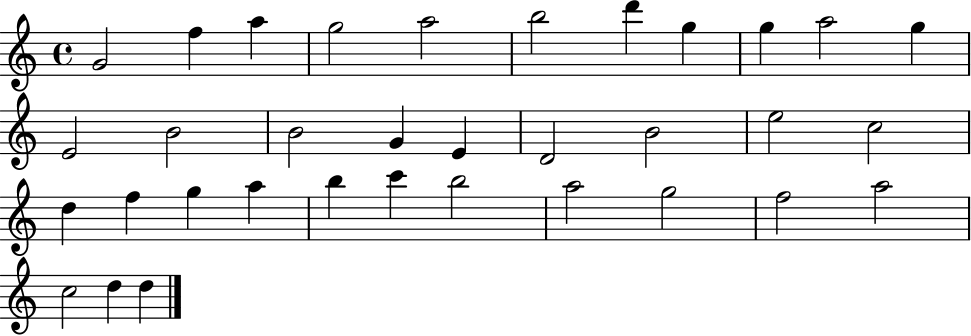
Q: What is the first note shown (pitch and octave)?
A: G4